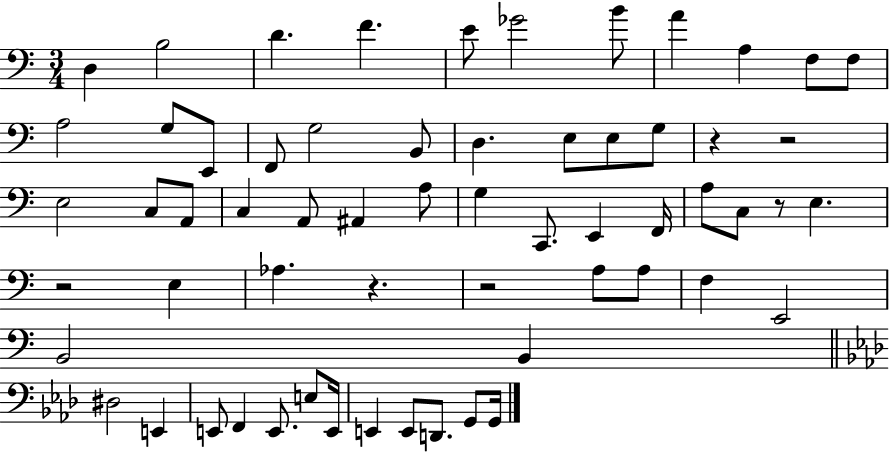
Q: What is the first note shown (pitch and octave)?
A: D3